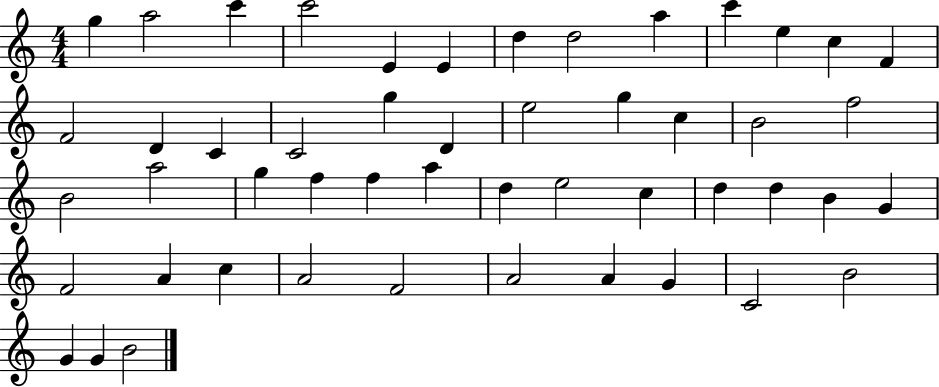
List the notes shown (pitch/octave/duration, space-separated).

G5/q A5/h C6/q C6/h E4/q E4/q D5/q D5/h A5/q C6/q E5/q C5/q F4/q F4/h D4/q C4/q C4/h G5/q D4/q E5/h G5/q C5/q B4/h F5/h B4/h A5/h G5/q F5/q F5/q A5/q D5/q E5/h C5/q D5/q D5/q B4/q G4/q F4/h A4/q C5/q A4/h F4/h A4/h A4/q G4/q C4/h B4/h G4/q G4/q B4/h